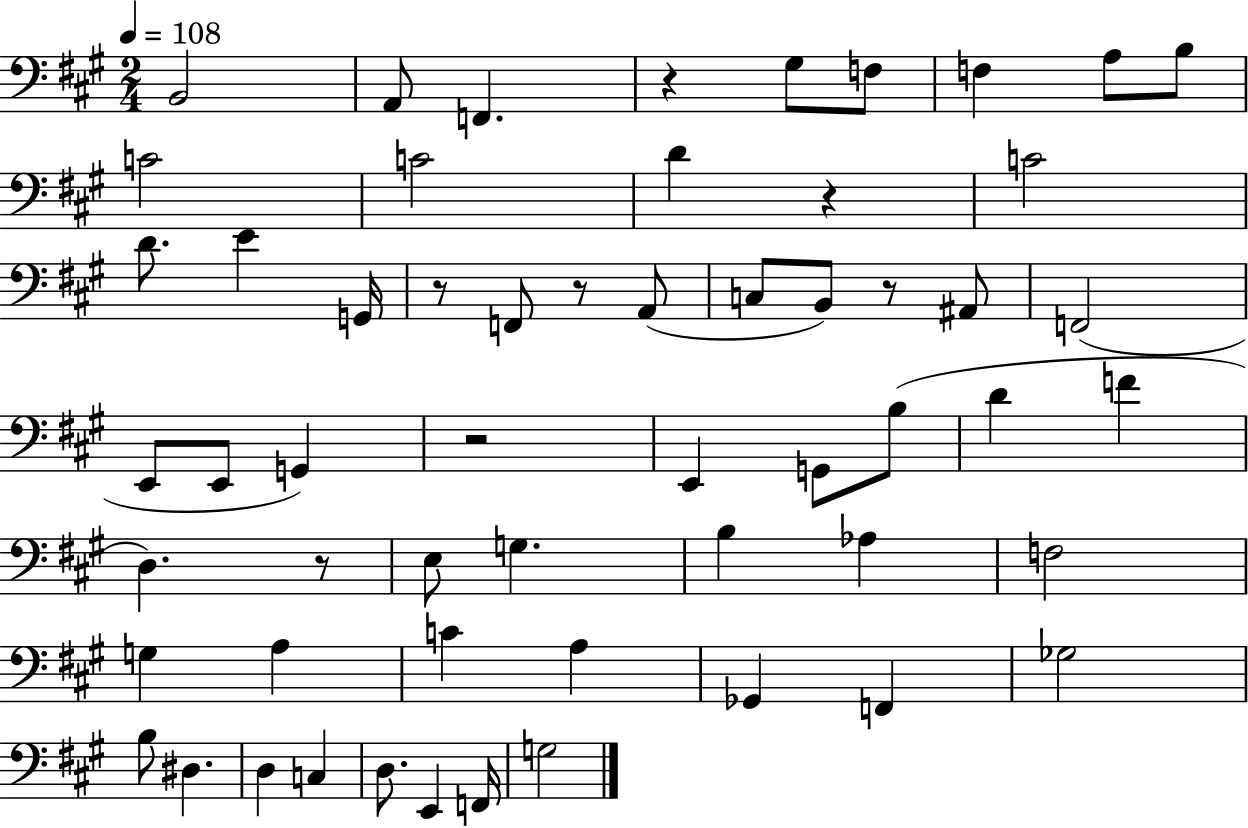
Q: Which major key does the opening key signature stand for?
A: A major